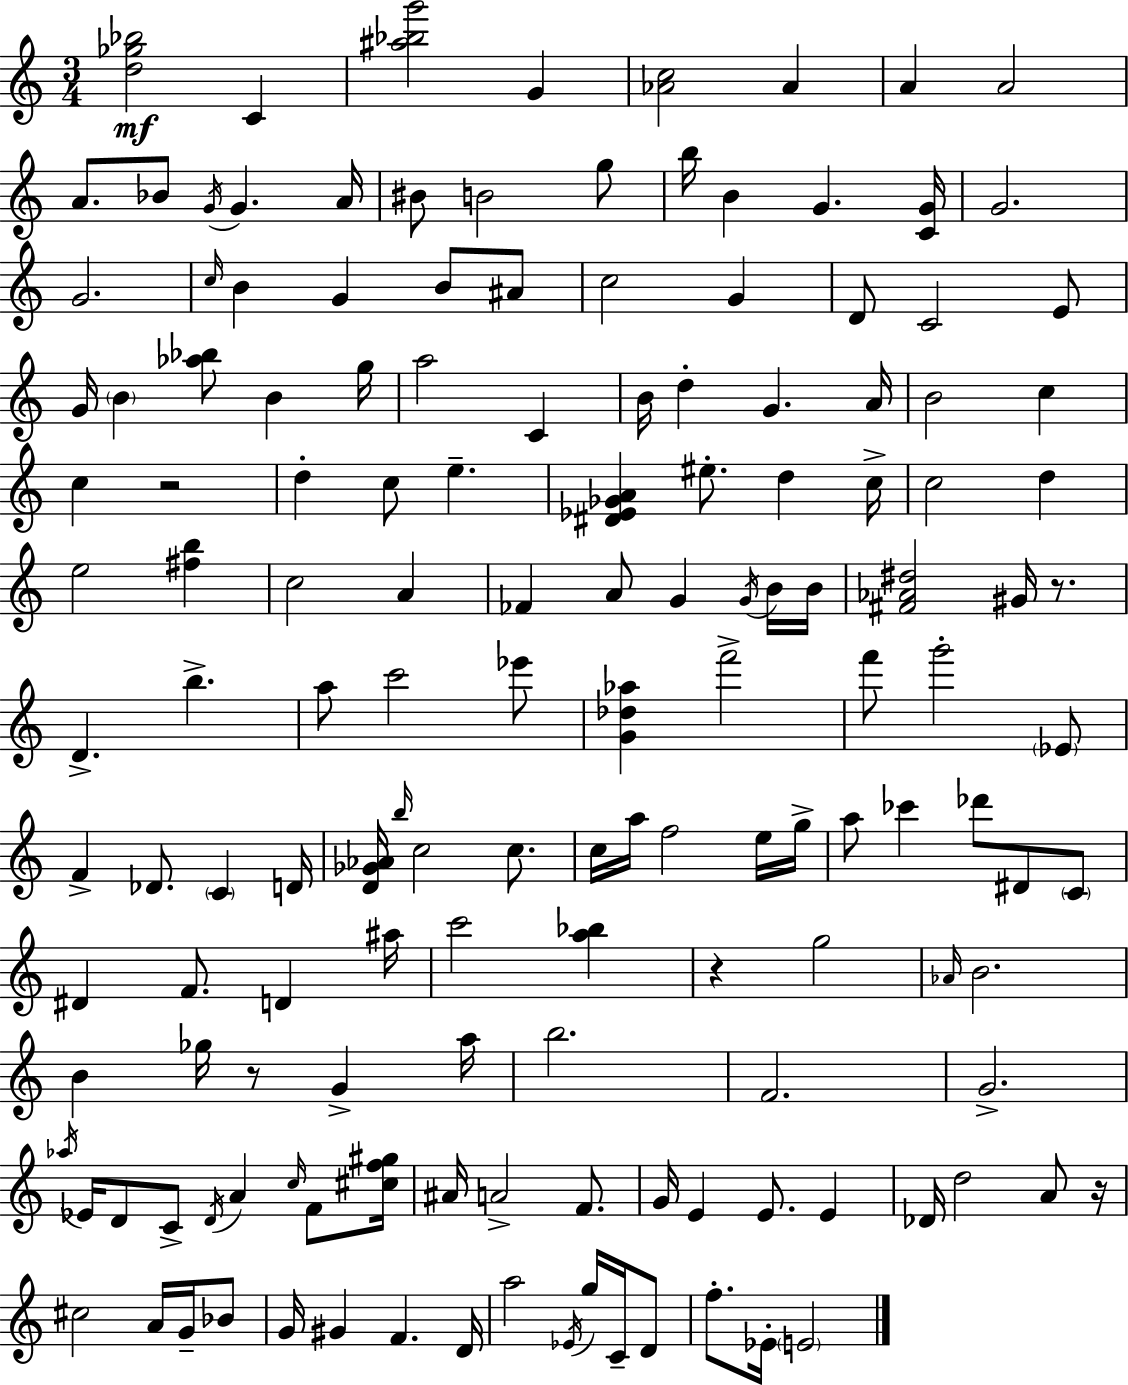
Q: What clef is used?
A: treble